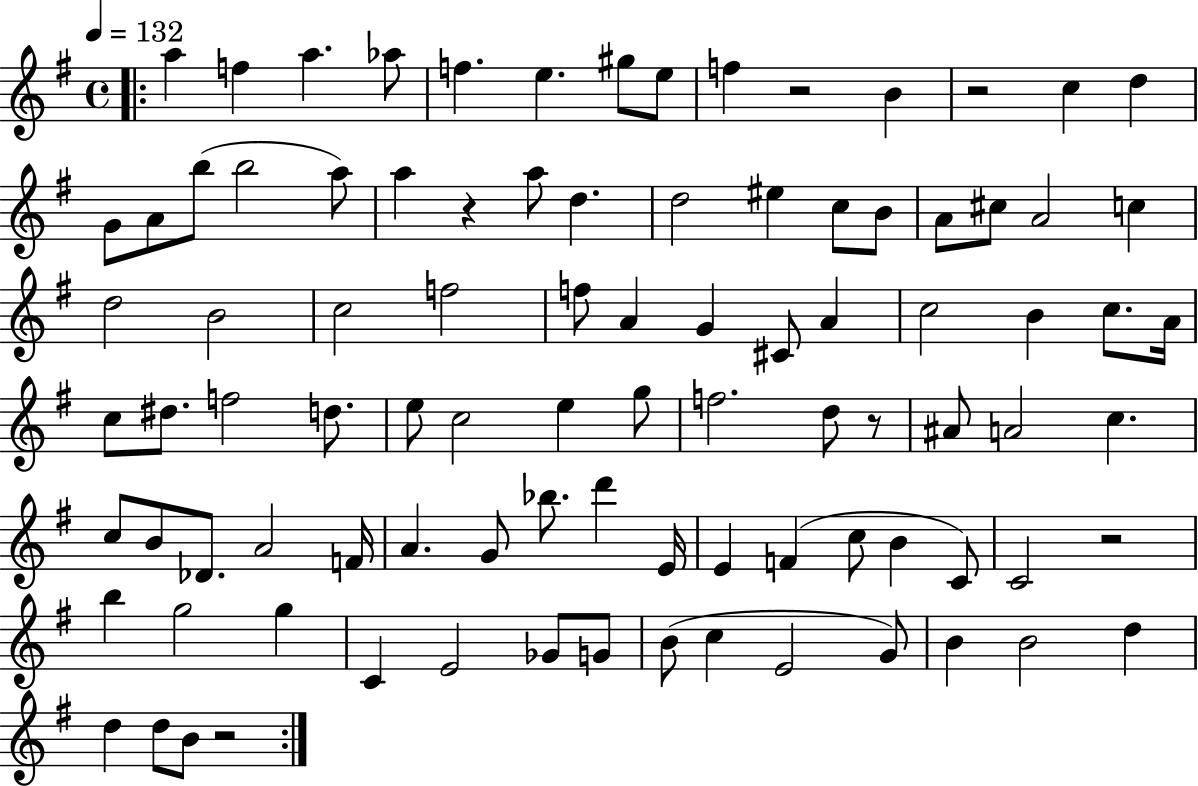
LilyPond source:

{
  \clef treble
  \time 4/4
  \defaultTimeSignature
  \key g \major
  \tempo 4 = 132
  \repeat volta 2 { \bar ".|:" a''4 f''4 a''4. aes''8 | f''4. e''4. gis''8 e''8 | f''4 r2 b'4 | r2 c''4 d''4 | \break g'8 a'8 b''8( b''2 a''8) | a''4 r4 a''8 d''4. | d''2 eis''4 c''8 b'8 | a'8 cis''8 a'2 c''4 | \break d''2 b'2 | c''2 f''2 | f''8 a'4 g'4 cis'8 a'4 | c''2 b'4 c''8. a'16 | \break c''8 dis''8. f''2 d''8. | e''8 c''2 e''4 g''8 | f''2. d''8 r8 | ais'8 a'2 c''4. | \break c''8 b'8 des'8. a'2 f'16 | a'4. g'8 bes''8. d'''4 e'16 | e'4 f'4( c''8 b'4 c'8) | c'2 r2 | \break b''4 g''2 g''4 | c'4 e'2 ges'8 g'8 | b'8( c''4 e'2 g'8) | b'4 b'2 d''4 | \break d''4 d''8 b'8 r2 | }
}